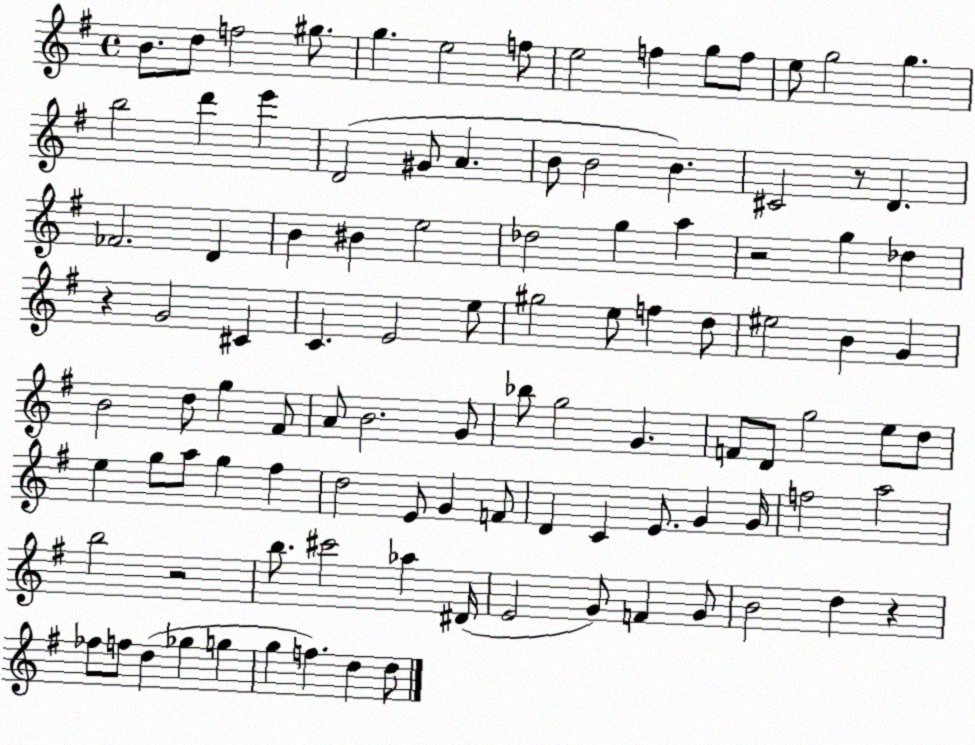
X:1
T:
M:C
L:1/8
K:G
B3/2 d =f4 ^g3/2 | g3 e4 =f | e4 =f2 g =f | e g4 g3 |
b4 d'2 e'2 | (D4 ^G A3 | B B4 B3) | ^C4 z D3 |
_F6 D2 | B2 ^B2 e4 | _d4 g2 a2 | z4 g2 _d2 |
z2 G4 ^C2 | C3 E4 e | ^g4 e =f2 d | ^e4 B2 G2 |
B4 d g2 F | A B6 G | _b g4 G3 | =F D g4 e d |
e2 g a g2 f2 | d4 E G2 =F | D2 C2 E3/2 G2 G/2 | =f4 a4 |
b4 z4 | b3/2 ^c'4 _a2 (^D/2 | E4 G) =F2 G | B4 d2 z2 |
_f =f (d2 _g2 =g2 | g2 =f3) d2 d |]